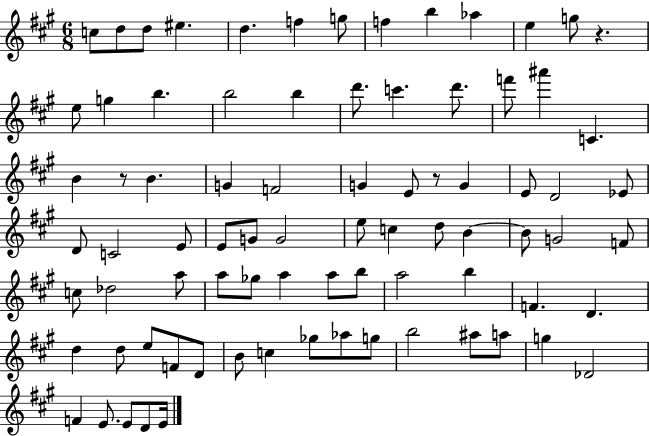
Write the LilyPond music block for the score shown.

{
  \clef treble
  \numericTimeSignature
  \time 6/8
  \key a \major
  c''8 d''8 d''8 eis''4. | d''4. f''4 g''8 | f''4 b''4 aes''4 | e''4 g''8 r4. | \break e''8 g''4 b''4. | b''2 b''4 | d'''8. c'''4. d'''8. | f'''8 ais'''4 c'4. | \break b'4 r8 b'4. | g'4 f'2 | g'4 e'8 r8 g'4 | e'8 d'2 ees'8 | \break d'8 c'2 e'8 | e'8 g'8 g'2 | e''8 c''4 d''8 b'4~ | b'8 g'2 f'8 | \break c''8 des''2 a''8 | a''8 ges''8 a''4 a''8 b''8 | a''2 b''4 | f'4. d'4. | \break d''4 d''8 e''8 f'8 d'8 | b'8 c''4 ges''8 aes''8 g''8 | b''2 ais''8 a''8 | g''4 des'2 | \break f'4 e'8. e'8 d'8 e'16 | \bar "|."
}